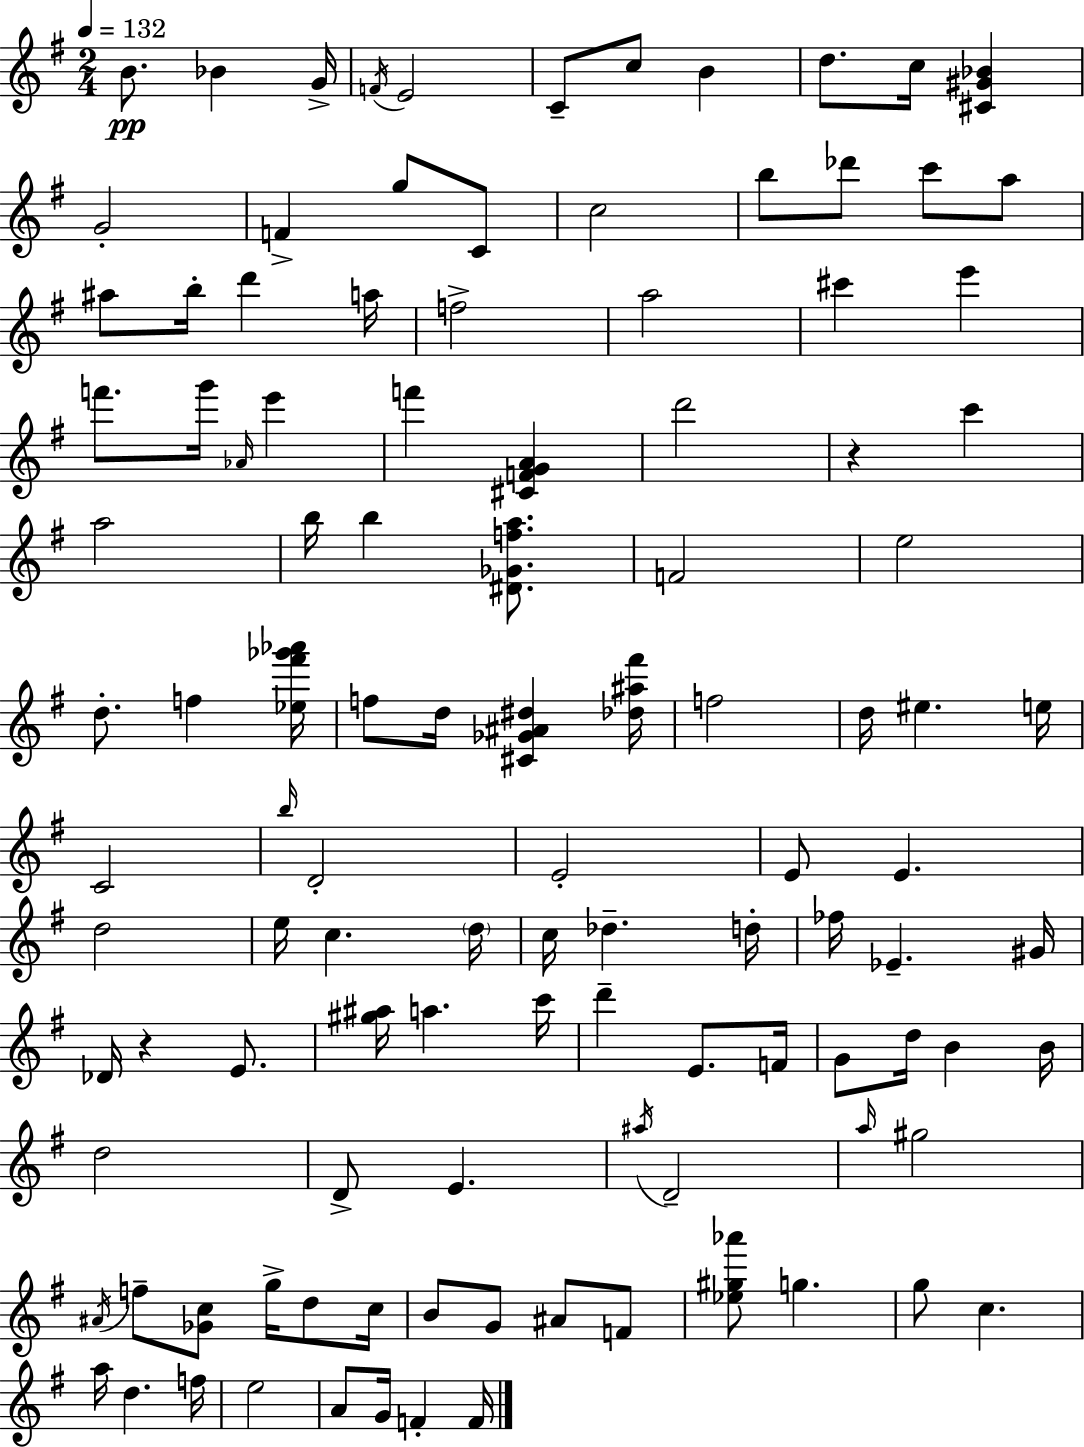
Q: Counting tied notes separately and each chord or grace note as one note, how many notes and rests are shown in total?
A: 112